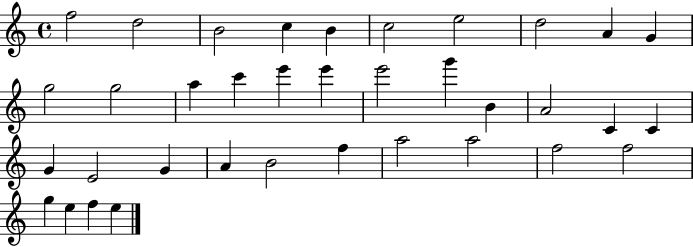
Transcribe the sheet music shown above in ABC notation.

X:1
T:
M:C
L:1/8
K:C
f4 d4 | B4 c2 B2 | c4 e4 | d4 A2 G2 |
g4 g4 | a2 c'2 e'2 e'2 | e'4 g'2 B2 | A4 C2 C2 |
G2 E4 G2 | A2 B4 f2 | a4 a4 | f4 f4 |
g2 e2 f2 e2 |]